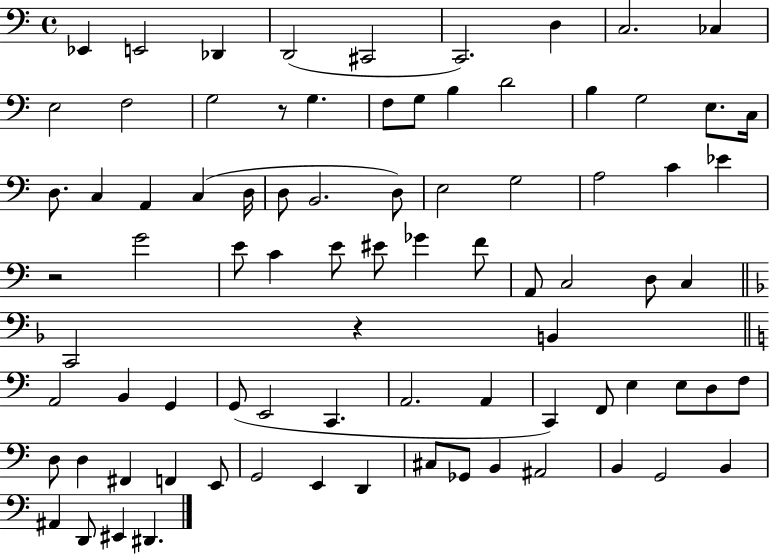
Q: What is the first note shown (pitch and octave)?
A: Eb2